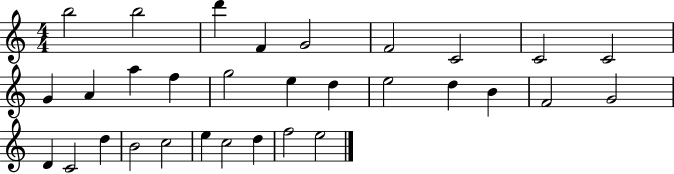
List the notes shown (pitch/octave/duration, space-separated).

B5/h B5/h D6/q F4/q G4/h F4/h C4/h C4/h C4/h G4/q A4/q A5/q F5/q G5/h E5/q D5/q E5/h D5/q B4/q F4/h G4/h D4/q C4/h D5/q B4/h C5/h E5/q C5/h D5/q F5/h E5/h